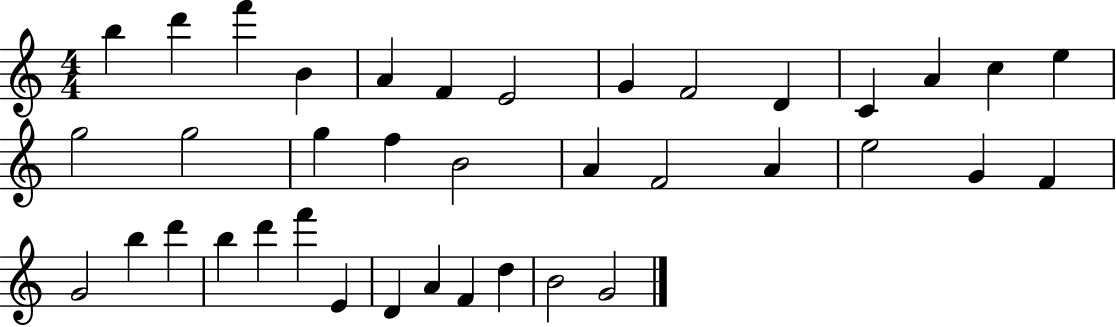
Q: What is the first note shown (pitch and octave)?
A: B5